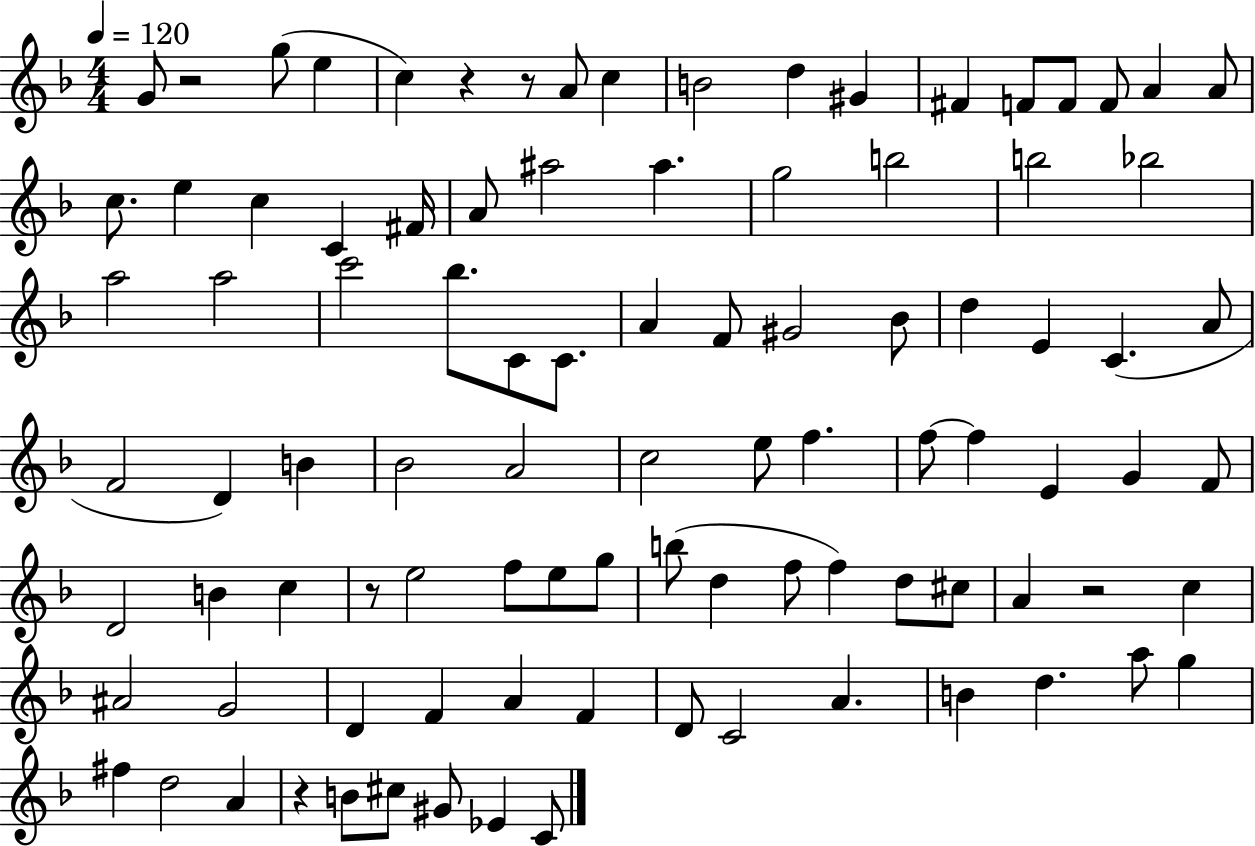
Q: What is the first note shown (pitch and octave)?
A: G4